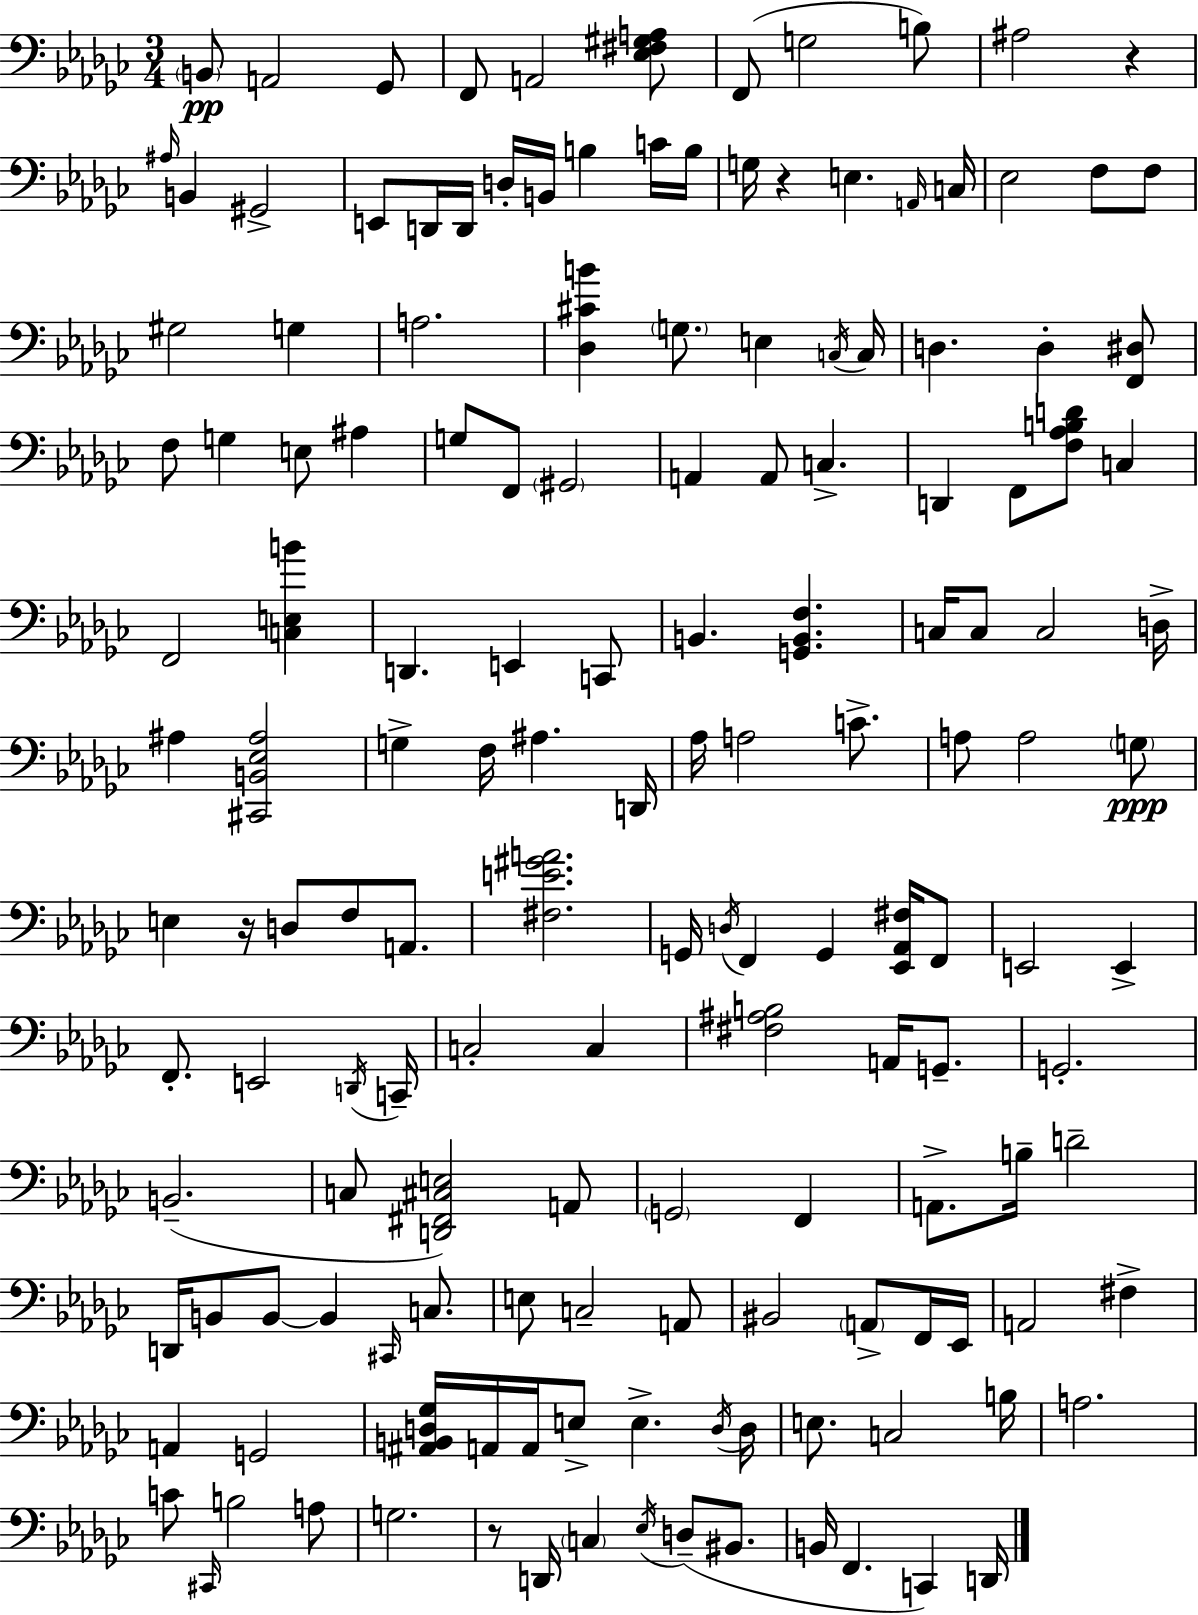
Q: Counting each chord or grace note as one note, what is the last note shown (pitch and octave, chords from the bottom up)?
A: D2